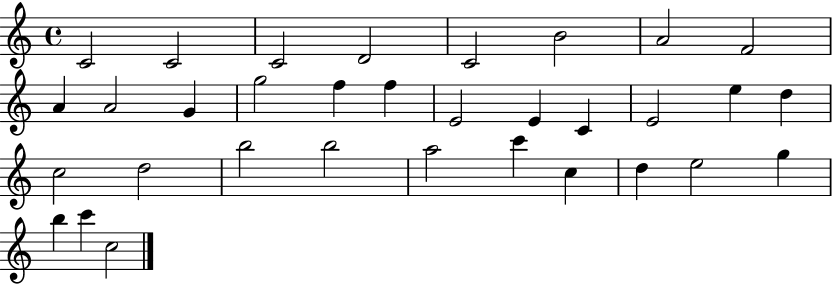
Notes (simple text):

C4/h C4/h C4/h D4/h C4/h B4/h A4/h F4/h A4/q A4/h G4/q G5/h F5/q F5/q E4/h E4/q C4/q E4/h E5/q D5/q C5/h D5/h B5/h B5/h A5/h C6/q C5/q D5/q E5/h G5/q B5/q C6/q C5/h